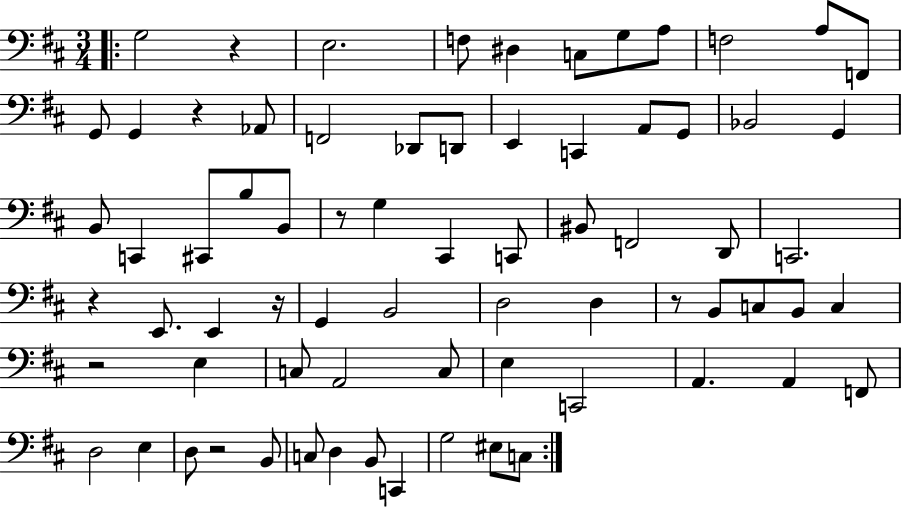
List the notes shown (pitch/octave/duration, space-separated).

G3/h R/q E3/h. F3/e D#3/q C3/e G3/e A3/e F3/h A3/e F2/e G2/e G2/q R/q Ab2/e F2/h Db2/e D2/e E2/q C2/q A2/e G2/e Bb2/h G2/q B2/e C2/q C#2/e B3/e B2/e R/e G3/q C#2/q C2/e B#2/e F2/h D2/e C2/h. R/q E2/e. E2/q R/s G2/q B2/h D3/h D3/q R/e B2/e C3/e B2/e C3/q R/h E3/q C3/e A2/h C3/e E3/q C2/h A2/q. A2/q F2/e D3/h E3/q D3/e R/h B2/e C3/e D3/q B2/e C2/q G3/h E#3/e C3/e